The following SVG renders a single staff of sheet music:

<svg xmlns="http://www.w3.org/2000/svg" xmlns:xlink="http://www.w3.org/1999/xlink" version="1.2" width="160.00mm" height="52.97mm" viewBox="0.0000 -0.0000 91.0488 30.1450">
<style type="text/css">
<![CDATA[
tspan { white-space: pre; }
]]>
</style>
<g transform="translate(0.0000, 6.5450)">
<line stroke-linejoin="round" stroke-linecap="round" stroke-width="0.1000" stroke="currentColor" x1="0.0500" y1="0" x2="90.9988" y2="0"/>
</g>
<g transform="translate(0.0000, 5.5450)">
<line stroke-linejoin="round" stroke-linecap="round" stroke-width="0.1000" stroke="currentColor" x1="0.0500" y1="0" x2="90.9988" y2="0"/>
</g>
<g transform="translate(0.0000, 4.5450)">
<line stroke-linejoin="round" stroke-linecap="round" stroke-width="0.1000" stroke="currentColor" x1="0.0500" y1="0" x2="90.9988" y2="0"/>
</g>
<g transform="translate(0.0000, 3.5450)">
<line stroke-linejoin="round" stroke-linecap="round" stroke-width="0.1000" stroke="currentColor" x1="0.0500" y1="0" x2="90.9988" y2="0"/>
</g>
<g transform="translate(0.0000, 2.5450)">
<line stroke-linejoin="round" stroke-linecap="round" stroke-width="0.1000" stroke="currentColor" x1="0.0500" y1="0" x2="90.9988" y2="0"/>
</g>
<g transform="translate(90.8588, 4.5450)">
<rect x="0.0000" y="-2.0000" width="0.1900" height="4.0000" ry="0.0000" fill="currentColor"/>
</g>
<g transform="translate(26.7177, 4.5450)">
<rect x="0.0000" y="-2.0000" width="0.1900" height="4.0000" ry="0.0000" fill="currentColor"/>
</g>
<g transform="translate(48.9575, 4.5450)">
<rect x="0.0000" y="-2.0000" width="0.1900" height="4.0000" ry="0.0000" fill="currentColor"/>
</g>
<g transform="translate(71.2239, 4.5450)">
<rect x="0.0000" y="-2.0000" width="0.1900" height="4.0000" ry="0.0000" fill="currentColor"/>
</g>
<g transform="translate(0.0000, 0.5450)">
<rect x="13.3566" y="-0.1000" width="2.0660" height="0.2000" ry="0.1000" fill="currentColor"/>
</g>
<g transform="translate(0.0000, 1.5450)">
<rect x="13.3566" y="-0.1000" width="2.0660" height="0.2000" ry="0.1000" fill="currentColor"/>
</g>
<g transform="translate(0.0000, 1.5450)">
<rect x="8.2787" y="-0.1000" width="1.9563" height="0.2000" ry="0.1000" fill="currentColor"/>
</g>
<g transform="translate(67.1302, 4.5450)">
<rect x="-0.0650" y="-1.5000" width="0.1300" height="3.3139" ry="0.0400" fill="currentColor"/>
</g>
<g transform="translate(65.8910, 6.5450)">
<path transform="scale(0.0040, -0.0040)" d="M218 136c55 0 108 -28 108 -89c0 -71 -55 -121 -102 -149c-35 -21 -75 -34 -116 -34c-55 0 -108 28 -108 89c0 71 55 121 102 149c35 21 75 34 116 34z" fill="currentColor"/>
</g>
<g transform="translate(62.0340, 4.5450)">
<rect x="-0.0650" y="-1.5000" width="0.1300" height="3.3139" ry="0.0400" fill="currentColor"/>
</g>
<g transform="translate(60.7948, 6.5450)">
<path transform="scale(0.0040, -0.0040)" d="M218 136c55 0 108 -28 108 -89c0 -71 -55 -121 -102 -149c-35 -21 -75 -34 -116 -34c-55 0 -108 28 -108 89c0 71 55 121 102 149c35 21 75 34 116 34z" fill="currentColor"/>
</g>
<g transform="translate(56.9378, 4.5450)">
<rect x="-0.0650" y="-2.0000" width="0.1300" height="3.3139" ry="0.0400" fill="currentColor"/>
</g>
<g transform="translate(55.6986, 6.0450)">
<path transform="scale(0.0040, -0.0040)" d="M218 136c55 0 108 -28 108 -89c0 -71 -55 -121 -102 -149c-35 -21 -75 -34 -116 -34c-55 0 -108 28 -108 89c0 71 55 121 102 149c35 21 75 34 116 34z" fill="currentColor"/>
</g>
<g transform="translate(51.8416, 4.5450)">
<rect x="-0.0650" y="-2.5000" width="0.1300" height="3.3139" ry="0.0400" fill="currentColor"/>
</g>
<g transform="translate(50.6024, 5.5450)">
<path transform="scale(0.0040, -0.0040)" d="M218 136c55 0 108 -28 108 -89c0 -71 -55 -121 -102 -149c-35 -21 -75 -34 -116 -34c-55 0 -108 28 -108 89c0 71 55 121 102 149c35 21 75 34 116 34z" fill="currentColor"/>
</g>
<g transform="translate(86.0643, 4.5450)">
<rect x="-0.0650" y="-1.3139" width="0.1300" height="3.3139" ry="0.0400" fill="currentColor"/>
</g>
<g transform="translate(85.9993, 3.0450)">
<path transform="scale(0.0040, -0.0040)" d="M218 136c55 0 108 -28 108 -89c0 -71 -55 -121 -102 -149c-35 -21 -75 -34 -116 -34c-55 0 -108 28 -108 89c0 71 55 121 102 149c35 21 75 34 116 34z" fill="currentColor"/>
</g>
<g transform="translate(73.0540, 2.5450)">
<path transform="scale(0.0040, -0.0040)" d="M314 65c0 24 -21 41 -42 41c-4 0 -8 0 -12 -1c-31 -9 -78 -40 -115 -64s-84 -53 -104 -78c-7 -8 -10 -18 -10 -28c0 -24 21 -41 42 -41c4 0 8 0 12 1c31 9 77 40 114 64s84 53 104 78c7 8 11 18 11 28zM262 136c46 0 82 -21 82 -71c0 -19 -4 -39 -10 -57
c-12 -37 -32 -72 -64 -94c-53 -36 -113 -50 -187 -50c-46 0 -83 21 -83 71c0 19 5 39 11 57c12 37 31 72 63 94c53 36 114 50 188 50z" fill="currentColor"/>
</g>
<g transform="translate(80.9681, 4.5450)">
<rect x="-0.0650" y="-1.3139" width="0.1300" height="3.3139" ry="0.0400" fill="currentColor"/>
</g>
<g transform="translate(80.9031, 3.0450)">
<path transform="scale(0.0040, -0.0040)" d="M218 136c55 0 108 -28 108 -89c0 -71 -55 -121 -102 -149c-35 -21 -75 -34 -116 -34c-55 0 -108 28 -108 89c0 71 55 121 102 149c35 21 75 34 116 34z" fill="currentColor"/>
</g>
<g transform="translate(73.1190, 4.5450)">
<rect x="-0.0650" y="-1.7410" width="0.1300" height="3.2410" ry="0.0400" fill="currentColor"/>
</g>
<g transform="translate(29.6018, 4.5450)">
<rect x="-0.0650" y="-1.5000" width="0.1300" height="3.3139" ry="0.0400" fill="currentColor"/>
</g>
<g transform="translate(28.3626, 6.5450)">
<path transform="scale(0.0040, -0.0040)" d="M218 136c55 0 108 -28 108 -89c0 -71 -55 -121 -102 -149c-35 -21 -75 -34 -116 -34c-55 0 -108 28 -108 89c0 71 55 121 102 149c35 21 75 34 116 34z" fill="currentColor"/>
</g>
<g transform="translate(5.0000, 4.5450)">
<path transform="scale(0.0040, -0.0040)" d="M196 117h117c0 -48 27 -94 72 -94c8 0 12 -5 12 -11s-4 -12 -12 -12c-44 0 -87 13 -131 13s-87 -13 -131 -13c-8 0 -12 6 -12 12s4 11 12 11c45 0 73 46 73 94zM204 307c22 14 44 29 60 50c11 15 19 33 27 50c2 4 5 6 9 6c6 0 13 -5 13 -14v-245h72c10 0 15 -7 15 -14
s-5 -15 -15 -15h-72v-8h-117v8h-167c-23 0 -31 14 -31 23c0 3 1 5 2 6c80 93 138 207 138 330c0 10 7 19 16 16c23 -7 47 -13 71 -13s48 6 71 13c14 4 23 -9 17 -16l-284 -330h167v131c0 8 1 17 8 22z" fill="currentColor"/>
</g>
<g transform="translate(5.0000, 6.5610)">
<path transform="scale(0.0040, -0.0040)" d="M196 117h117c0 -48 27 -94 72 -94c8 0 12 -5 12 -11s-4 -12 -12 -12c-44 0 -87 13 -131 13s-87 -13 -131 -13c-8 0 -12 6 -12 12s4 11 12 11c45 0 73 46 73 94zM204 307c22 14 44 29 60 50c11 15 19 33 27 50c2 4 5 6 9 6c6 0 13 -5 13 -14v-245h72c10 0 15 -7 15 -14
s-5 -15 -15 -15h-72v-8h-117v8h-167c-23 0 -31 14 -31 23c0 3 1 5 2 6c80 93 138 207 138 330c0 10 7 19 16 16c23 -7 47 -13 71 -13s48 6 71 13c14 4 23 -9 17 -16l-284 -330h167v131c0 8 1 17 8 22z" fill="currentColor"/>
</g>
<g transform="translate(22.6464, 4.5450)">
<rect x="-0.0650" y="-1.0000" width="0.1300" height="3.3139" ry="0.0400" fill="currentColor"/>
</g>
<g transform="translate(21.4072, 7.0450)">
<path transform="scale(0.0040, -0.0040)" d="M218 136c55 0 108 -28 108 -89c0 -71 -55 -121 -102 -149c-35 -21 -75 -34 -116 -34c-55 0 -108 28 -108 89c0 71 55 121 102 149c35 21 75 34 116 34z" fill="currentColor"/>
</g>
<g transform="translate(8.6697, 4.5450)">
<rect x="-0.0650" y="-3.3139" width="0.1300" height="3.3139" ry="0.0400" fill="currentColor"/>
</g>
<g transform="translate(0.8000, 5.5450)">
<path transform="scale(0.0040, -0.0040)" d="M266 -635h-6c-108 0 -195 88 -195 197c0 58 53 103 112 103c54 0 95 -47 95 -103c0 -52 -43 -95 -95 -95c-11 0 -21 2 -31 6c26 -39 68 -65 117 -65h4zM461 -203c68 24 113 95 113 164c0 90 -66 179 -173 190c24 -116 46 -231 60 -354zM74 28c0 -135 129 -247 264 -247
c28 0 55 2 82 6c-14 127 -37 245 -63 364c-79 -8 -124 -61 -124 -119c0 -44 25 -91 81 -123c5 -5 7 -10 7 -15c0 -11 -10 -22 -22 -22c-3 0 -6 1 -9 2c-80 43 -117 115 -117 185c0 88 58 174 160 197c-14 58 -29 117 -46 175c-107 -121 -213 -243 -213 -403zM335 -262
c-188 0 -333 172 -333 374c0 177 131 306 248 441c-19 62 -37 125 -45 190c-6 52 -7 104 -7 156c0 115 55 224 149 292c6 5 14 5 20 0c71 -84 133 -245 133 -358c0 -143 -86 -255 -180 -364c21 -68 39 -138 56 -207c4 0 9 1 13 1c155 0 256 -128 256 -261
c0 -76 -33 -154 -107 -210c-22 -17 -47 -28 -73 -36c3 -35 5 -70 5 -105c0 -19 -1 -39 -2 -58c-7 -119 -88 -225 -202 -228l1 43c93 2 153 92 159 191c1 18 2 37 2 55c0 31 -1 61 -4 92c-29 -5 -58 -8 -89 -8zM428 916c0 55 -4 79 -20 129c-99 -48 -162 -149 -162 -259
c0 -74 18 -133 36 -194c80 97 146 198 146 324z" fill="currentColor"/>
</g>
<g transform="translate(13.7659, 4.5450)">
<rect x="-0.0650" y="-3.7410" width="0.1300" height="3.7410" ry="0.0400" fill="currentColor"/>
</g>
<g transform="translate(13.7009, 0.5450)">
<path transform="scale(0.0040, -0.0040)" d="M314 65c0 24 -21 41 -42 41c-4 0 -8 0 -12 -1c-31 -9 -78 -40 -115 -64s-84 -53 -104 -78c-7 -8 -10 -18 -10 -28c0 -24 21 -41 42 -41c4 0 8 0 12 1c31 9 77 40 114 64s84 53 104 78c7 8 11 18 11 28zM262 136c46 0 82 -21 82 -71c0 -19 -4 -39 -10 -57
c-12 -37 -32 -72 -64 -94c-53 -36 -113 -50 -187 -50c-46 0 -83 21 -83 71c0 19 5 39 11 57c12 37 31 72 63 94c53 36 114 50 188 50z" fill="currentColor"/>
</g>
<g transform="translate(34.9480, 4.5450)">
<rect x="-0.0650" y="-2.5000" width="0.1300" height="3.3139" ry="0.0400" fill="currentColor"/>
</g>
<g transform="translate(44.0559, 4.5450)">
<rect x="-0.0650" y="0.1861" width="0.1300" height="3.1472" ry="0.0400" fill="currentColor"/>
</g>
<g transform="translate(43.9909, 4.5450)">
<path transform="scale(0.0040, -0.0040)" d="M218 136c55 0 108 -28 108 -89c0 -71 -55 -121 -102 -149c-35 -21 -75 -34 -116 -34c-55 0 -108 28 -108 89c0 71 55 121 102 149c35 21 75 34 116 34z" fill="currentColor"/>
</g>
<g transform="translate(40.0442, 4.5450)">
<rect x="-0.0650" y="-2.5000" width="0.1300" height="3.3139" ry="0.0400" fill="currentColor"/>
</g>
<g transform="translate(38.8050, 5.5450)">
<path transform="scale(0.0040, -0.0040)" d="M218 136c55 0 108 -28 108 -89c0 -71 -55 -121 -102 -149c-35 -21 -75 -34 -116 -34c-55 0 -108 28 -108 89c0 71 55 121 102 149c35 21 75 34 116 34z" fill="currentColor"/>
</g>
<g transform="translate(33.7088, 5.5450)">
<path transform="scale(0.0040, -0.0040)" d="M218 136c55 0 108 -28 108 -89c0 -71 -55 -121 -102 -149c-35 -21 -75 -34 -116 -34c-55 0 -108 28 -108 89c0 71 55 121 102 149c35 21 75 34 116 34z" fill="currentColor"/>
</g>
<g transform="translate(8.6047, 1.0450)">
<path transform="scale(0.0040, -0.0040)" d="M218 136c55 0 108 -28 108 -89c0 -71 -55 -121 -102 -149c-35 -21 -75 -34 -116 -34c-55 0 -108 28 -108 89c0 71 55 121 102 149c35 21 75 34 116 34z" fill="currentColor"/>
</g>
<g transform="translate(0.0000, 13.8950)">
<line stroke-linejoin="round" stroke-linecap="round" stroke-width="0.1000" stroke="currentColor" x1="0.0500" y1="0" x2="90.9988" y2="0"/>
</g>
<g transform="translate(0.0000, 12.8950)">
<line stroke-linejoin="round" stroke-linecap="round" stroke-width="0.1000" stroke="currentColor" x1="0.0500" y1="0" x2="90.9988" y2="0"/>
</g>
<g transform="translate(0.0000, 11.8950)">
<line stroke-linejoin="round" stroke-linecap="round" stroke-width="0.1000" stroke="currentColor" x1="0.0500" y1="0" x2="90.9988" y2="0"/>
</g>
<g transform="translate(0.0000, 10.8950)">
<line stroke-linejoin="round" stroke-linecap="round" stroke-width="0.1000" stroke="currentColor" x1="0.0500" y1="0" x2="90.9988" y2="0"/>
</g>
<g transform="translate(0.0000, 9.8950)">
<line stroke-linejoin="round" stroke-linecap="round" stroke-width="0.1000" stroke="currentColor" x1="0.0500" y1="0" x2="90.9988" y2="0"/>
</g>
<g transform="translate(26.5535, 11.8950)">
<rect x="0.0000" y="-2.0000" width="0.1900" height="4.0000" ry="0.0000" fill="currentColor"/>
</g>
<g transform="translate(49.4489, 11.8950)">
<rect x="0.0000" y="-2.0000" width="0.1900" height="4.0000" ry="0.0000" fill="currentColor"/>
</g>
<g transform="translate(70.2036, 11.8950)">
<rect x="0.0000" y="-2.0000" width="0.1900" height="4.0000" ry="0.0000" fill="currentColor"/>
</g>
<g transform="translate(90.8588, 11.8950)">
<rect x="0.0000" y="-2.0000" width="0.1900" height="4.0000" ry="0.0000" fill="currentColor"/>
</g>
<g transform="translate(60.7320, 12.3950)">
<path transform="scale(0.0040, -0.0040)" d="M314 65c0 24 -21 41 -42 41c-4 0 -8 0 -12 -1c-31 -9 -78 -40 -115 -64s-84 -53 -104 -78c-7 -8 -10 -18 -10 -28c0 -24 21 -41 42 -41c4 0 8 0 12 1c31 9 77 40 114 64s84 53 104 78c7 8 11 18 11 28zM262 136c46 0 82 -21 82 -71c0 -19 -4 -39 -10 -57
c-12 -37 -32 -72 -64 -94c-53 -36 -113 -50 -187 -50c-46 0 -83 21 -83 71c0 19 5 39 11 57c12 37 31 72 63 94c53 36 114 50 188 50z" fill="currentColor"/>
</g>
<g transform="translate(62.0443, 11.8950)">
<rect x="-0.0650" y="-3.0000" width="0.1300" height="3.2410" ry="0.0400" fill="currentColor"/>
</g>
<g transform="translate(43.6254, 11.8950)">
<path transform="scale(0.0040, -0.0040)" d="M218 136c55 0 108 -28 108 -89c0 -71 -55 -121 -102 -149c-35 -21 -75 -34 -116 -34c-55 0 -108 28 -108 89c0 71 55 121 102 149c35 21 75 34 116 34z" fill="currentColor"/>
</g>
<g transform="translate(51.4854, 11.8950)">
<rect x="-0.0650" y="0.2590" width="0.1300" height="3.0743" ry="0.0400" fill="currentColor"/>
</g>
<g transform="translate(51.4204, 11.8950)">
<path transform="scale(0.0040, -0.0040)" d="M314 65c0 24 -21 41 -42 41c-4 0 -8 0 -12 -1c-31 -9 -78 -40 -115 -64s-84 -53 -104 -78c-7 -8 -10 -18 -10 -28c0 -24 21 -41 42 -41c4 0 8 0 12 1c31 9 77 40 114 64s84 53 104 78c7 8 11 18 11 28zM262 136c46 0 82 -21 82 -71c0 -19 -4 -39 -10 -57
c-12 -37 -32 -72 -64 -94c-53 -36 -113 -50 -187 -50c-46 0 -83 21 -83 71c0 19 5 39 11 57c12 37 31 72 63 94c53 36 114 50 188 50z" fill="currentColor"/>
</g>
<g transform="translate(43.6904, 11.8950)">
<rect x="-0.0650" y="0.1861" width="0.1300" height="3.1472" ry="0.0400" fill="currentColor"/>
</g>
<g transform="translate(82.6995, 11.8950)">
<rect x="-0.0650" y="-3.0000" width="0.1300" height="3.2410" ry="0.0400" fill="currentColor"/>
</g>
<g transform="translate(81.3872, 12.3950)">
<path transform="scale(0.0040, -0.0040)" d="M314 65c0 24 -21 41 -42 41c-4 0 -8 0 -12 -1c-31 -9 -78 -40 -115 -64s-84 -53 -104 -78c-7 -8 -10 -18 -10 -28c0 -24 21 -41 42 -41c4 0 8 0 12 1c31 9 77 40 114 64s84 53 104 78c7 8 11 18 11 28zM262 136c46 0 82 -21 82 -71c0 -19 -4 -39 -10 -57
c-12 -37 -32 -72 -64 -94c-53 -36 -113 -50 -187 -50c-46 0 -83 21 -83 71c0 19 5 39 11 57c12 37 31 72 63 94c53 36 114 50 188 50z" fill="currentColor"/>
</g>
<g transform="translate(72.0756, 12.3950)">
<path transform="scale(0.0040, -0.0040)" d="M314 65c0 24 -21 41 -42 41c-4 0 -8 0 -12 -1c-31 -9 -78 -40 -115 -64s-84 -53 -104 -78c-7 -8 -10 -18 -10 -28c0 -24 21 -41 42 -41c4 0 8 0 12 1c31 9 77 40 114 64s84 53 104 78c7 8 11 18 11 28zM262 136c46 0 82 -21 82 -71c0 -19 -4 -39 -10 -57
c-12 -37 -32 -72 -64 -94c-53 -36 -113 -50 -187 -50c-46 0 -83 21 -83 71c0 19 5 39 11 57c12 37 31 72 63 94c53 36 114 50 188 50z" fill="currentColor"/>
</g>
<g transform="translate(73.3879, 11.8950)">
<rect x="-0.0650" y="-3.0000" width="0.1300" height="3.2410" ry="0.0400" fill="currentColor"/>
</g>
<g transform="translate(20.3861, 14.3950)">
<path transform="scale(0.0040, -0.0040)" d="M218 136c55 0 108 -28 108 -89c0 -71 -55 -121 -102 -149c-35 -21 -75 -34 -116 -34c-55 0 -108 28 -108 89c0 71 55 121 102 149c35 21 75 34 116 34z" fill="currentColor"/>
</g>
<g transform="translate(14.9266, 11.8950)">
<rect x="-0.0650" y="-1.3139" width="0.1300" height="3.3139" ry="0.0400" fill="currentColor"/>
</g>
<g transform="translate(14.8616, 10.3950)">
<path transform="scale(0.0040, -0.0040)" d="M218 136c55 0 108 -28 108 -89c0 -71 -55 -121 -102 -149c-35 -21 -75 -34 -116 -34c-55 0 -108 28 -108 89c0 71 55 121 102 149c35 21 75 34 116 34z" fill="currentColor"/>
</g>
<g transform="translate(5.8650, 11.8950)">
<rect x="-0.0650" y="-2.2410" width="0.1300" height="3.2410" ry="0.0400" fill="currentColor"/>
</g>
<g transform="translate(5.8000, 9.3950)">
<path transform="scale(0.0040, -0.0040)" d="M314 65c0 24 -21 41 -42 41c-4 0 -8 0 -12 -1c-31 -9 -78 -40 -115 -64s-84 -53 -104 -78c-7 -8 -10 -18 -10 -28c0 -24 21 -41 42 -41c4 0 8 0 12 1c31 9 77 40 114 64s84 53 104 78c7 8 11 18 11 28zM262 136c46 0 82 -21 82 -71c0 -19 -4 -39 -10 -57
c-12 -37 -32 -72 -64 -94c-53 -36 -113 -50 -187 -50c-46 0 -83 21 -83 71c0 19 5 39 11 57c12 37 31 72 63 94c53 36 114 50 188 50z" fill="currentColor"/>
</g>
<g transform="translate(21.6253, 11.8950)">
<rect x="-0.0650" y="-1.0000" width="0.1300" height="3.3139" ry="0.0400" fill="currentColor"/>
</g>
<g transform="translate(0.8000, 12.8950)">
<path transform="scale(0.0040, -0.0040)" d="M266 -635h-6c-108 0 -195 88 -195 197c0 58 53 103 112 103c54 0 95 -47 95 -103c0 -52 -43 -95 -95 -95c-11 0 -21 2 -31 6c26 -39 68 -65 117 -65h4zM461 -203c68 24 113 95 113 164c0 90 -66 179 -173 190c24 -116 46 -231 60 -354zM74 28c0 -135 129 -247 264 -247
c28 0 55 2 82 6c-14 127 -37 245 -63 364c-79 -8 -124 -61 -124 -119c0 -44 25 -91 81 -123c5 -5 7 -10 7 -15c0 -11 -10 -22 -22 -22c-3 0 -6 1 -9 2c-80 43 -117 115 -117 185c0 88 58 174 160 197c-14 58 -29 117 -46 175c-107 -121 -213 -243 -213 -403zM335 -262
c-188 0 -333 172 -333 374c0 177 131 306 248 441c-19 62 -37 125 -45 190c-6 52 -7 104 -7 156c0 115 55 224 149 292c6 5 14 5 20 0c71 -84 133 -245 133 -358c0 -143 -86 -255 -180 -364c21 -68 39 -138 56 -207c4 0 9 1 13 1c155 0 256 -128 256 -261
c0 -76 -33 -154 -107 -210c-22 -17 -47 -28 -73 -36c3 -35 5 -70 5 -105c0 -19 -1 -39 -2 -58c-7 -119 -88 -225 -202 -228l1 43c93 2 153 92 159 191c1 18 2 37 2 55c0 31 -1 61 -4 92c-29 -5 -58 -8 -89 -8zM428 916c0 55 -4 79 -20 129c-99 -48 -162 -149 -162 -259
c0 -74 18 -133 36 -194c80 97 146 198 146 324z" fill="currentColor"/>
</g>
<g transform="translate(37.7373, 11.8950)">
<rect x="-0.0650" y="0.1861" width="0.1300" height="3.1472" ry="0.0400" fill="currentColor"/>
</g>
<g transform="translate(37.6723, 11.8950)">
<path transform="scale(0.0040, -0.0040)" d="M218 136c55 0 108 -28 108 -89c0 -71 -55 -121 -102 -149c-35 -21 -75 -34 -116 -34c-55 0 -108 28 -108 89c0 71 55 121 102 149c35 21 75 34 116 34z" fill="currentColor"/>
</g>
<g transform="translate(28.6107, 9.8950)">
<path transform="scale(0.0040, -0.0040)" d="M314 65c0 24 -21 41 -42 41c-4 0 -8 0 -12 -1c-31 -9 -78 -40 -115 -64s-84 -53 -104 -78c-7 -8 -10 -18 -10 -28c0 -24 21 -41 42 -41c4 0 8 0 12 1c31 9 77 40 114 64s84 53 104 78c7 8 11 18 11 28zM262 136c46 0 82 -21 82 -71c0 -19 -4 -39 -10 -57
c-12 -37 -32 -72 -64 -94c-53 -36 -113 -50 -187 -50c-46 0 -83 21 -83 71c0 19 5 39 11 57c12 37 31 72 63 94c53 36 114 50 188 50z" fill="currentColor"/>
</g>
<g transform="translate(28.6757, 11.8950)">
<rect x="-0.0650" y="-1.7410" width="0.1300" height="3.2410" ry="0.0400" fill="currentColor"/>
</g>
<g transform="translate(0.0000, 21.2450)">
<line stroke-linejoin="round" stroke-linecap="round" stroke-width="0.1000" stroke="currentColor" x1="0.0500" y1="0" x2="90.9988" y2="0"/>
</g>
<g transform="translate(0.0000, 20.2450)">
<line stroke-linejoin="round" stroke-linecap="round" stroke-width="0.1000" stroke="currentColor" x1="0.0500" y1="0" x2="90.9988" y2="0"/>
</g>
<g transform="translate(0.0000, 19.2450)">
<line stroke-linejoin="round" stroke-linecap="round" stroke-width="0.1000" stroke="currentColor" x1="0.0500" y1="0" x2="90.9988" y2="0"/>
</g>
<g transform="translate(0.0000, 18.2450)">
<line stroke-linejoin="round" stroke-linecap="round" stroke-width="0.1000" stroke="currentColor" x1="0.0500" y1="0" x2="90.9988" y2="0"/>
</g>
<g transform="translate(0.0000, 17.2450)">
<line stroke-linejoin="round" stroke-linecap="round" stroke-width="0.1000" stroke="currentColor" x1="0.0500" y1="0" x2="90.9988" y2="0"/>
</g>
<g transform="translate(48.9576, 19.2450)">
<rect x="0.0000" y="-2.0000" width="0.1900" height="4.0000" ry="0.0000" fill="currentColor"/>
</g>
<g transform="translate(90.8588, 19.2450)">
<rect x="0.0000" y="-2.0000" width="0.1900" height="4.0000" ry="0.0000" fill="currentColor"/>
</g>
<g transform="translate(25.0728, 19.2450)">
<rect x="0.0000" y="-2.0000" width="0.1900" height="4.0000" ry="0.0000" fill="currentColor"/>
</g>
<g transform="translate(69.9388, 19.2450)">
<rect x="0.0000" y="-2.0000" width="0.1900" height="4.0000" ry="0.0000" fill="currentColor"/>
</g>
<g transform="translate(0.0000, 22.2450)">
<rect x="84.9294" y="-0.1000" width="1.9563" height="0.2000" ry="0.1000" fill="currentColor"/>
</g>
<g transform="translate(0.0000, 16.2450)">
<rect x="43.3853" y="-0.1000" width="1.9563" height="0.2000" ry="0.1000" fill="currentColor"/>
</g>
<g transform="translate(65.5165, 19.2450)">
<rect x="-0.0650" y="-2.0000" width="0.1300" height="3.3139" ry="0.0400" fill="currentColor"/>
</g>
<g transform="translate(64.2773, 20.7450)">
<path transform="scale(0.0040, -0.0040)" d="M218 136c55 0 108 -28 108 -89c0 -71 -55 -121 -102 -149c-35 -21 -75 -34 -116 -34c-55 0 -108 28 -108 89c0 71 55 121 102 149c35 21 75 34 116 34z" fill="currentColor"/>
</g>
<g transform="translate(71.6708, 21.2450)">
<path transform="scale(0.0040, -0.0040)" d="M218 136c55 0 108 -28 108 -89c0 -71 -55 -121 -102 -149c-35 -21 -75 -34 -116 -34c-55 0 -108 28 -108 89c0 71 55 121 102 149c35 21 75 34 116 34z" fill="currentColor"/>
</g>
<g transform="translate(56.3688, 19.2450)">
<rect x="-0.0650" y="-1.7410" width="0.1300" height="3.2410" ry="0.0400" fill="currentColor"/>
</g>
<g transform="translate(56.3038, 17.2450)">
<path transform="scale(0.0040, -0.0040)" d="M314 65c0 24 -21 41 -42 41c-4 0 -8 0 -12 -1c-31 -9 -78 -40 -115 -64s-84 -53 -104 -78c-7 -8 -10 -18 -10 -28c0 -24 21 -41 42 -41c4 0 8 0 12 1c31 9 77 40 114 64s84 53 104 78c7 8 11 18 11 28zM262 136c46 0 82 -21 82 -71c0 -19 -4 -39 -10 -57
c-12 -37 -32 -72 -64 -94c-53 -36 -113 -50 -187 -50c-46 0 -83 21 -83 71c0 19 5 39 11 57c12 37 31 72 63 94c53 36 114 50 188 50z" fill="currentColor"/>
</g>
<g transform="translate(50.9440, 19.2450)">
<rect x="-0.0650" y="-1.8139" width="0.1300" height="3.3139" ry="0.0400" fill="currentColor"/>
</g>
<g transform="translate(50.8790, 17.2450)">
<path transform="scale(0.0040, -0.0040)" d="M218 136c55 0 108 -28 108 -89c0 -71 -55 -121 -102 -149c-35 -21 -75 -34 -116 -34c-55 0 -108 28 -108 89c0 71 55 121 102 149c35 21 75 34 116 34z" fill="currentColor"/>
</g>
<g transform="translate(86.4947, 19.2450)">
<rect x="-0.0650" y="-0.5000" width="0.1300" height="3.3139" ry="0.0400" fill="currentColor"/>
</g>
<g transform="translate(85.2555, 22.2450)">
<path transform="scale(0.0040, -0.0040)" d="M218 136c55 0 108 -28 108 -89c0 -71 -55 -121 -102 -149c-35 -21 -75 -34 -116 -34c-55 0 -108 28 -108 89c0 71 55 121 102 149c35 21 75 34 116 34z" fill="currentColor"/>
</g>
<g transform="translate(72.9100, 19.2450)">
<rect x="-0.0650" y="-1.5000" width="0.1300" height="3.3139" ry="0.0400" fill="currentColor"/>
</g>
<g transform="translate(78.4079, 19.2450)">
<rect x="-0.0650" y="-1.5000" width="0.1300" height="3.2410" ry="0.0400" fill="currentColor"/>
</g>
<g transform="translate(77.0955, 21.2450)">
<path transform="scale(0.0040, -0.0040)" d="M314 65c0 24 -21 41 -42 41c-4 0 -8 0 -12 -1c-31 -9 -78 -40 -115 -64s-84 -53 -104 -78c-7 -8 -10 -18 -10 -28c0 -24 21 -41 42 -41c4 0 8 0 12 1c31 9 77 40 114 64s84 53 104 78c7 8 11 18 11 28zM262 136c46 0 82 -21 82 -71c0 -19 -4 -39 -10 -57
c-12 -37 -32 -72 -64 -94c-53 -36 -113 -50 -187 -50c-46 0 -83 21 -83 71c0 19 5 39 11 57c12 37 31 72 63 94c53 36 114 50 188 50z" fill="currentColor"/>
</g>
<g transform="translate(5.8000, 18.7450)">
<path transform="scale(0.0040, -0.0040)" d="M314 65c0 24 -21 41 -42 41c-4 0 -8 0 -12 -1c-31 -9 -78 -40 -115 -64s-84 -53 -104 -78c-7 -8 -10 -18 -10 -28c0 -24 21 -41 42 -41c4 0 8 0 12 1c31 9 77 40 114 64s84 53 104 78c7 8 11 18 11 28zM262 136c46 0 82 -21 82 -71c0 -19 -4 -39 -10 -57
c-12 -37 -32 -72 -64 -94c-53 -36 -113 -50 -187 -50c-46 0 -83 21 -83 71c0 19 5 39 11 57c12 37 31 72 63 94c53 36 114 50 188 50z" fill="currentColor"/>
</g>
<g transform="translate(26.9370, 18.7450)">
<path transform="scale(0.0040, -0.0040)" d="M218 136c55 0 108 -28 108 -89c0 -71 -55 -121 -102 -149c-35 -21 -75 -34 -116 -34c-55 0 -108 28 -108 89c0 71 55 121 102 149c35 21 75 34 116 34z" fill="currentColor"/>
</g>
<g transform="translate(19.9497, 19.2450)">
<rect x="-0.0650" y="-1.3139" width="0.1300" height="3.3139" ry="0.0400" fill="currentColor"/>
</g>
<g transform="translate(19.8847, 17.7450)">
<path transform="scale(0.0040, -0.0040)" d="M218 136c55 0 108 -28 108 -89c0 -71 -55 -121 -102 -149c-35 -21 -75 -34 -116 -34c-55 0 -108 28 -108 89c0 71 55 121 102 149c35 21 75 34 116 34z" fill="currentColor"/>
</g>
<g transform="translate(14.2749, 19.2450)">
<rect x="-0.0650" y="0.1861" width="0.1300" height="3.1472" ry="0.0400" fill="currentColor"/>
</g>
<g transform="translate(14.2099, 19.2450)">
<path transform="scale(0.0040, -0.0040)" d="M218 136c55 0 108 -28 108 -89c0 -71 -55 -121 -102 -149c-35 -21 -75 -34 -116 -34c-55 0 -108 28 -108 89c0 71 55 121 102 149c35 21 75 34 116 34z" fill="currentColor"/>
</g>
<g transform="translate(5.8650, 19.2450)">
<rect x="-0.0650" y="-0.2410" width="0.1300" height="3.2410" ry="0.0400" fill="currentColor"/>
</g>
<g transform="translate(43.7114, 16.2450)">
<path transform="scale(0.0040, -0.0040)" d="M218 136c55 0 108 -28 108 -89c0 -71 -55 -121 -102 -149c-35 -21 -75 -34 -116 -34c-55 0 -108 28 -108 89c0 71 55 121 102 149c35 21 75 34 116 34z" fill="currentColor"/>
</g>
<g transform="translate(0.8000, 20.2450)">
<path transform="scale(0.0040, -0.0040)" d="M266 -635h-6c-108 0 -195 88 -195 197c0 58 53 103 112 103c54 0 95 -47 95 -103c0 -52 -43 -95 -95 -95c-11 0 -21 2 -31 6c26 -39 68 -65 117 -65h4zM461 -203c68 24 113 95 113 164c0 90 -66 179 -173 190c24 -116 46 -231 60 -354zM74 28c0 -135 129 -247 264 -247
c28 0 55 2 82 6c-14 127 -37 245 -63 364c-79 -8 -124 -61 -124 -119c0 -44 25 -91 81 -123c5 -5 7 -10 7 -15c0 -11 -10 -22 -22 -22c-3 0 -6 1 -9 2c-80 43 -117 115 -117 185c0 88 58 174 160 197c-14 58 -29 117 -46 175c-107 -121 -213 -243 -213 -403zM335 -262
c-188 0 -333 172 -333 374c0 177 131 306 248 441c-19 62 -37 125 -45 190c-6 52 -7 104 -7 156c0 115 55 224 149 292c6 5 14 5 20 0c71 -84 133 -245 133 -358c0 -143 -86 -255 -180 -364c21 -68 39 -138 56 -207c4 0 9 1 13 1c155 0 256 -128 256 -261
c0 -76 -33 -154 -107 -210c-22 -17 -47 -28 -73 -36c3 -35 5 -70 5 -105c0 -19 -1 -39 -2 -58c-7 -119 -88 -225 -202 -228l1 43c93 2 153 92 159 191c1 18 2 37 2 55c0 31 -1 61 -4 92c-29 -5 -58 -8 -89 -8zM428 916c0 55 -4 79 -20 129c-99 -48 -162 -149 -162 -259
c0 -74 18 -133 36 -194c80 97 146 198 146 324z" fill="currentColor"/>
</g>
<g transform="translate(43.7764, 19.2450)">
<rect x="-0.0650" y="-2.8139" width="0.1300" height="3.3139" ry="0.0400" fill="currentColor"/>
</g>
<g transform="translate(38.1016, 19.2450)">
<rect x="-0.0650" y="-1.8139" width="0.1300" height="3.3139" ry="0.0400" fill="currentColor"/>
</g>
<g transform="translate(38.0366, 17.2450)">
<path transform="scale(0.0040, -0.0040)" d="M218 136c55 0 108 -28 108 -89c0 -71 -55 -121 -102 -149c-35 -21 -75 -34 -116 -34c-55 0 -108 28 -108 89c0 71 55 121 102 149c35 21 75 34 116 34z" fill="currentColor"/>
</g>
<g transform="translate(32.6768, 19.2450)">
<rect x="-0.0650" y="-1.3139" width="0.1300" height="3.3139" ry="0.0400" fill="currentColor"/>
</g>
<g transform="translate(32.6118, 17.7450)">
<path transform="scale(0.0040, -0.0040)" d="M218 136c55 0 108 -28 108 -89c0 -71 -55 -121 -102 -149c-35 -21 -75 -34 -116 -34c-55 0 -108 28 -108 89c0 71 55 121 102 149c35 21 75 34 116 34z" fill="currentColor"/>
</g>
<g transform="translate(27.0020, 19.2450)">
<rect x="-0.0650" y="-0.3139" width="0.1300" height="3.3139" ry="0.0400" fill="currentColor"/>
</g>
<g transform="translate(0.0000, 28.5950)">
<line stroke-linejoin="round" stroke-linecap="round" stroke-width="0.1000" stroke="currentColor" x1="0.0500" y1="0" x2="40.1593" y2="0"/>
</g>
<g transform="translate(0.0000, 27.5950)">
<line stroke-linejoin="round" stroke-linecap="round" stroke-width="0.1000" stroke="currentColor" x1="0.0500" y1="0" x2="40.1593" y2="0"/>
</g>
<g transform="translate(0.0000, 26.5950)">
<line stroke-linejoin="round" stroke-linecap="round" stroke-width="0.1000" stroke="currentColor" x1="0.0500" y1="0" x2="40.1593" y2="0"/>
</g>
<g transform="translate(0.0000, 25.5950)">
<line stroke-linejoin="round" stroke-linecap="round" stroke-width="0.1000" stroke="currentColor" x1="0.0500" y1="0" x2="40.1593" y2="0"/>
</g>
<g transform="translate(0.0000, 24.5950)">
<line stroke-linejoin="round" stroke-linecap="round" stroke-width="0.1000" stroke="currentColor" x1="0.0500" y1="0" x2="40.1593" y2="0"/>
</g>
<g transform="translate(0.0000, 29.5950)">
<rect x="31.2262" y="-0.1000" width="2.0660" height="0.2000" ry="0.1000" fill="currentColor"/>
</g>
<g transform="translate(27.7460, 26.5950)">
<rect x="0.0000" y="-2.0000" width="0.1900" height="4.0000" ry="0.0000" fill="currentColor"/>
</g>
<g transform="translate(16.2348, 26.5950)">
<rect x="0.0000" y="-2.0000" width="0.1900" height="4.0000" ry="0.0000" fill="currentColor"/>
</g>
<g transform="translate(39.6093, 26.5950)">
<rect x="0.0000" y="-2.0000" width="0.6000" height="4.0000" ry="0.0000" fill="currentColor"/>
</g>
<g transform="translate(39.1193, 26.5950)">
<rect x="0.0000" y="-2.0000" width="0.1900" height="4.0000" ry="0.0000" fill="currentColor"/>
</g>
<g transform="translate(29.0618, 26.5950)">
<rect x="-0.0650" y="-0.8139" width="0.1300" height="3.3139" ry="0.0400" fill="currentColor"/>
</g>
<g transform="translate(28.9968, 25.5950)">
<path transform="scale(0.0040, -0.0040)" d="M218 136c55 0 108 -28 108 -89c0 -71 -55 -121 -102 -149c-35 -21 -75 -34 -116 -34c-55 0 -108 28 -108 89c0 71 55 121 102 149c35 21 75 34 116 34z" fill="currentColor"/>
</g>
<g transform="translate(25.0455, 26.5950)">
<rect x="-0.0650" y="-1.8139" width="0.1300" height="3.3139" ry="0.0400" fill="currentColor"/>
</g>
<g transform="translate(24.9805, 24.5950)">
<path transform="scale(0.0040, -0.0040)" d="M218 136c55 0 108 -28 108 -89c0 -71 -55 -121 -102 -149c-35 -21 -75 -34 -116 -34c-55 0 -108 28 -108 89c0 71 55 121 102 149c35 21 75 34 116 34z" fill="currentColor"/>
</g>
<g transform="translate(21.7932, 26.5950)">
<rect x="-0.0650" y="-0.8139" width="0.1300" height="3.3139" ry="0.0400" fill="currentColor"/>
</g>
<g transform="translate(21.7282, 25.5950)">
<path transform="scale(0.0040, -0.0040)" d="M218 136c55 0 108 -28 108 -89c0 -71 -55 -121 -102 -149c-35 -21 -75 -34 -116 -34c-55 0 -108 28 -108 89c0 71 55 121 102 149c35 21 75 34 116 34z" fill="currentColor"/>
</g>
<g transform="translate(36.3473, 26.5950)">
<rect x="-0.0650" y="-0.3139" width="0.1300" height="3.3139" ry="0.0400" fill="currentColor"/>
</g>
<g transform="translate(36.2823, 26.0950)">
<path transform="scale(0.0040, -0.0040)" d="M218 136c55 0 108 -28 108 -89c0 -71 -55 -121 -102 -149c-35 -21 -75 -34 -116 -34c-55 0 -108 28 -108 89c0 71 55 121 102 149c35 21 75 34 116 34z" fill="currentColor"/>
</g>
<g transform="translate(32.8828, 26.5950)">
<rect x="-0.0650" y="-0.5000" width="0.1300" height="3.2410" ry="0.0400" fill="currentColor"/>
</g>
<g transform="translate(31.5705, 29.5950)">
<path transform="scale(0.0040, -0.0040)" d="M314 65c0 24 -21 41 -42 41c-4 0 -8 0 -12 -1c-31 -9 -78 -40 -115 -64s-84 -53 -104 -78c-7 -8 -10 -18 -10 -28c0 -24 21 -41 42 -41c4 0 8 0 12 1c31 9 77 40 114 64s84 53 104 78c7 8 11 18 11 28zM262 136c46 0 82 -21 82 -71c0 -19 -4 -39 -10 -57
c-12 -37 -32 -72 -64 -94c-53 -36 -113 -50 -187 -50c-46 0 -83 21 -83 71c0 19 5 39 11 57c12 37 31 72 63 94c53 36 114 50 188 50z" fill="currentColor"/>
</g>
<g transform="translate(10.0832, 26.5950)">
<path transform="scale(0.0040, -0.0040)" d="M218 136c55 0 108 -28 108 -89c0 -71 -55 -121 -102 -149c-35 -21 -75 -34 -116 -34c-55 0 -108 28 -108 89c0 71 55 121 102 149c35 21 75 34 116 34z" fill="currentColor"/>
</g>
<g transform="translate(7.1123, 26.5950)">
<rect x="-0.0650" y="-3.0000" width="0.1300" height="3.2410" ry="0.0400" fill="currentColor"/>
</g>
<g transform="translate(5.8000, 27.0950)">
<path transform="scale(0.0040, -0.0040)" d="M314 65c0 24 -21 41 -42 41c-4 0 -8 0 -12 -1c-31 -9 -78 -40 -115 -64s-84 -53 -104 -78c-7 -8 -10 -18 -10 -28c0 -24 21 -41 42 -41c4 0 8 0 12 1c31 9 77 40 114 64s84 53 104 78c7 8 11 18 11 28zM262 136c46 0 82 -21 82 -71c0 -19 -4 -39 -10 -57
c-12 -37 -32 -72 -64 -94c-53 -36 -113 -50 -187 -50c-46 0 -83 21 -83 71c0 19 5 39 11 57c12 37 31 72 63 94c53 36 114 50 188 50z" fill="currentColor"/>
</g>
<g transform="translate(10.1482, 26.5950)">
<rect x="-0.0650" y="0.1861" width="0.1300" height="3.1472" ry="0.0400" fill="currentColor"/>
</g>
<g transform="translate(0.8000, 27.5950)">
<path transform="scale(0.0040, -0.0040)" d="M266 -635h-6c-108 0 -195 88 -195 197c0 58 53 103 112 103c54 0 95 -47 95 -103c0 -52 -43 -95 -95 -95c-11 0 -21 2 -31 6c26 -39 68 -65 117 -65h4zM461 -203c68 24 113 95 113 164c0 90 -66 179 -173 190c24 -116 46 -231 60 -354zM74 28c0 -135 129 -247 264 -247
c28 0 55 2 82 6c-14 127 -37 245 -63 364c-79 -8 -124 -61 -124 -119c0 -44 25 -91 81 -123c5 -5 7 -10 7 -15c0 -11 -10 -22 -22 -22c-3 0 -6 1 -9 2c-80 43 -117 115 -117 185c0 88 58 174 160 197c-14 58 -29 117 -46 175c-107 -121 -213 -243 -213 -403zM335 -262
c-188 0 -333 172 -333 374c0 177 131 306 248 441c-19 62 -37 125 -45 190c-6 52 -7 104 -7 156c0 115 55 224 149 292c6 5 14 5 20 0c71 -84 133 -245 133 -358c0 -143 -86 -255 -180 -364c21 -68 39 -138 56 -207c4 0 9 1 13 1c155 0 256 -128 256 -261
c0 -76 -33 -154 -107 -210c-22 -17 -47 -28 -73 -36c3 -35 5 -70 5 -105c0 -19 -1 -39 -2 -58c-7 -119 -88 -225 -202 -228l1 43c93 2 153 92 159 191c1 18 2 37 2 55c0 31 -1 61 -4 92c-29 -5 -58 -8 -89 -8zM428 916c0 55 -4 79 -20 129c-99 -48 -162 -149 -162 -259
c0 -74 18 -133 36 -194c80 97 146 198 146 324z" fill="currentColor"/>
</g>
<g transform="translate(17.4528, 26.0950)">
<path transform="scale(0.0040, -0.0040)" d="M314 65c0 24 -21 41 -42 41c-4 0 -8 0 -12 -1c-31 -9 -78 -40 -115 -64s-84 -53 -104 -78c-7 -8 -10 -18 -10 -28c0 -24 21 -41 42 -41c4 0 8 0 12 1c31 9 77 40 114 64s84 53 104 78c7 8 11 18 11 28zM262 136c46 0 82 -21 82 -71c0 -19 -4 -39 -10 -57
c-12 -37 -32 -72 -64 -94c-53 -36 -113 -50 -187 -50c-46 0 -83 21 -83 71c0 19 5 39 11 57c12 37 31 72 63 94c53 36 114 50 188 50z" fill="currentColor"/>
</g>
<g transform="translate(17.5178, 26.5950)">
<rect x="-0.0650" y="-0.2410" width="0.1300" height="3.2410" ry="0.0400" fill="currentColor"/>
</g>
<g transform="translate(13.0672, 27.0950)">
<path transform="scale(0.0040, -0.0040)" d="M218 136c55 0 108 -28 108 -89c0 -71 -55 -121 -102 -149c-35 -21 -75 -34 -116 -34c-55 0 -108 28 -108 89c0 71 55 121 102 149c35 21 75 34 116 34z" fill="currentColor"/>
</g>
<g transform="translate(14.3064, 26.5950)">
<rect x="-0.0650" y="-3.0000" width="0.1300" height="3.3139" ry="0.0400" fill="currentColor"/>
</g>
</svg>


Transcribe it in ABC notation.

X:1
T:
M:4/4
L:1/8
K:C
b2 c'4 D2 | E2 G2 G2 B2 | G2 F2 E2 E2 | f4 e2 e2 |
g4 e2 D2 | f4 B2 B2 | B4 A4 | A4 A4 |
c4 B2 e2 | c2 e2 f2 a2 | f2 f4 F2 | E2 E4 C2 |
A4 B2 A2 | c4 d2 f2 | d2 C4 c2 |]